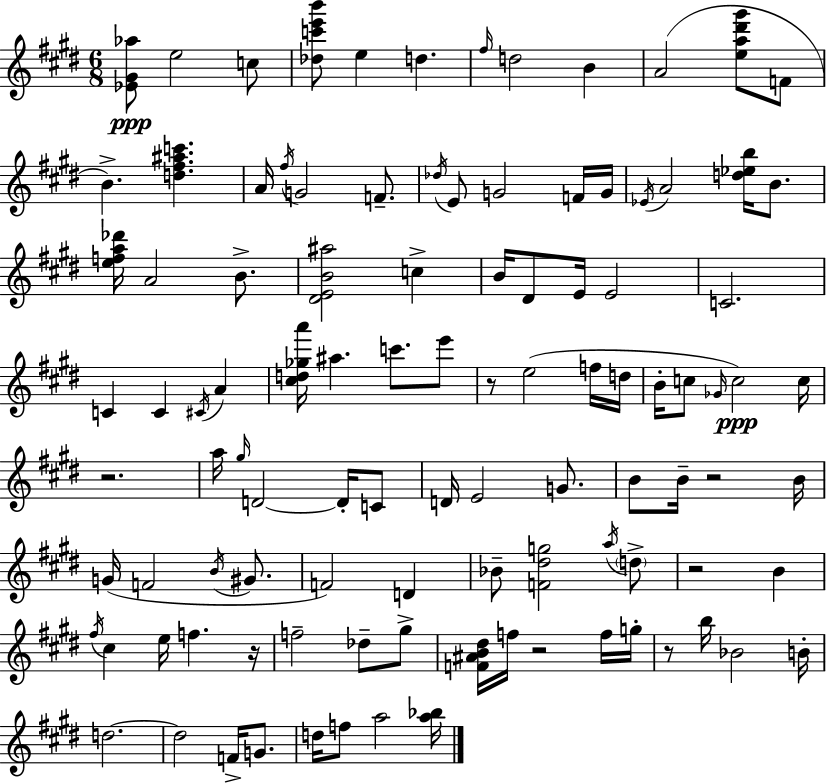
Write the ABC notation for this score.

X:1
T:
M:6/8
L:1/8
K:E
!ppp![_EG_a] =e4 =c | [_d=c'e'b'] e2 =d3 | {f/2} =d4 B2 | (A4 [ead'g'] =F |
!accent!B3) [=df^a=c']3 | A/2 {/f/2} =G4 !tenuto!=F3/2 | {/_d/2} E =G4 =F/2 =G/2 | {/_E/2} A4 [=d_eb]/2 B3/2 |
[e=fa_d']/2 A4 !accent!B3/2 | [DEB^a]4 !accent!=c2 | B/2 D E/2 E4 | =C6 |
=C2 =C2 {/^C/2} A2 | [c=d_ga']/2 ^a3 =c'3/2 e' | z (e4 =f/2 =d/2 | .B/2 =c {_G/2} !ppp!=c4) =c/2 |
z6 | a/2 {g/2} =D4- .=D/2 =C | =D/2 E4 =G3/2 | B !tenuto!B/2 z4 B/2 |
(=G/2 =F4 {/B/2} ^G3/2 | =F4) =D2 | !tenuto!_B [=Fd=g]4 {/a/2} !accent!=d | z4 B2 |
{/f/2} c2 e/2 =f3 z/2 | !tenuto!=f4 !tenuto!_d !accent!g | [=F^ABd]/2 =f/2 z4 =f/2 .=g/2 | z b/2 _B4 .=B/2 |
=d6- | =d4 !accent!=F/2 =G3/2 | =d/2 =f a4 [a_b]/2 |]